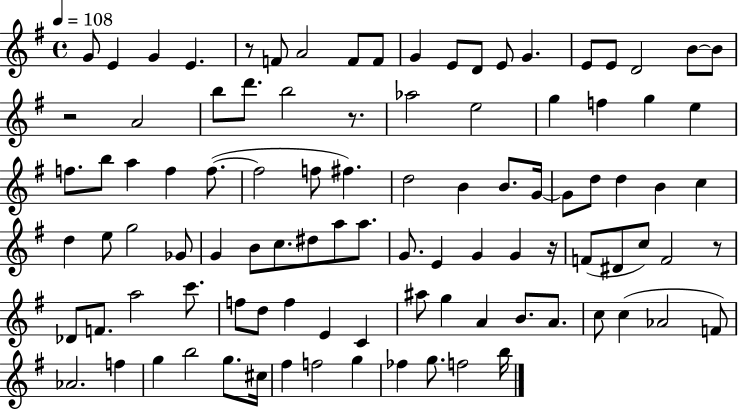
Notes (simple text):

G4/e E4/q G4/q E4/q. R/e F4/e A4/h F4/e F4/e G4/q E4/e D4/e E4/e G4/q. E4/e E4/e D4/h B4/e B4/e R/h A4/h B5/e D6/e. B5/h R/e. Ab5/h E5/h G5/q F5/q G5/q E5/q F5/e. B5/e A5/q F5/q F5/e. F5/h F5/e F#5/q. D5/h B4/q B4/e. G4/s G4/e D5/e D5/q B4/q C5/q D5/q E5/e G5/h Gb4/e G4/q B4/e C5/e. D#5/e A5/e A5/e. G4/e. E4/q G4/q G4/q R/s F4/e D#4/e C5/e F4/h R/e Db4/e F4/e. A5/h C6/e. F5/e D5/e F5/q E4/q C4/q A#5/e G5/q A4/q B4/e. A4/e. C5/e C5/q Ab4/h F4/e Ab4/h. F5/q G5/q B5/h G5/e. C#5/s F#5/q F5/h G5/q Fb5/q G5/e. F5/h B5/s